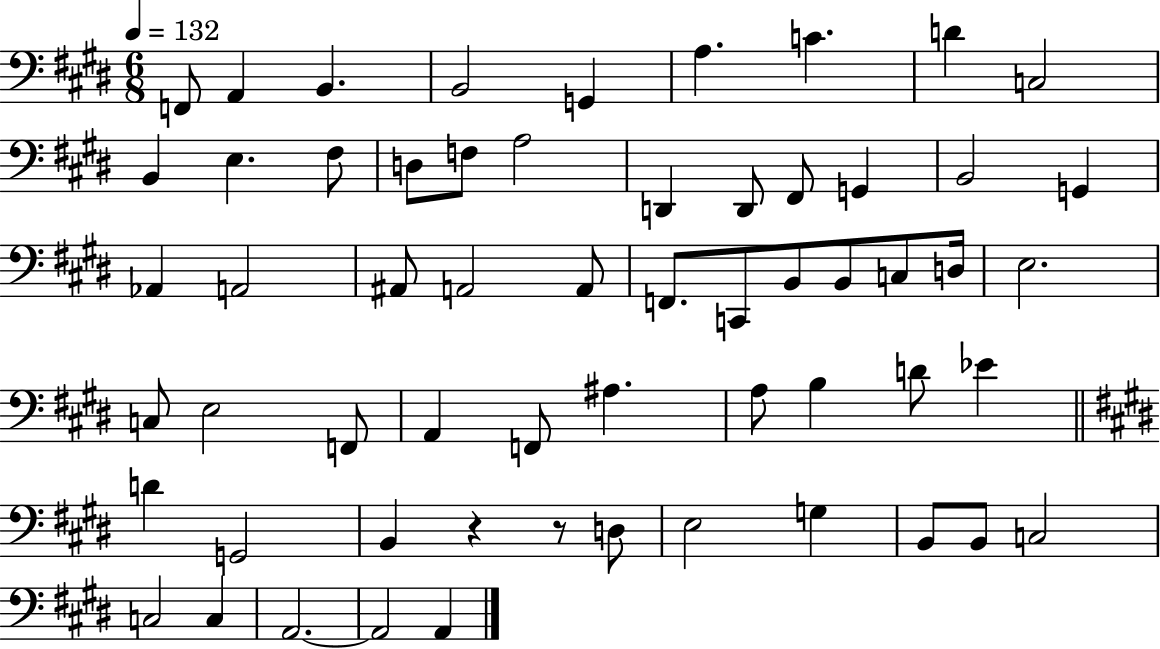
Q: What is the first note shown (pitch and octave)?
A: F2